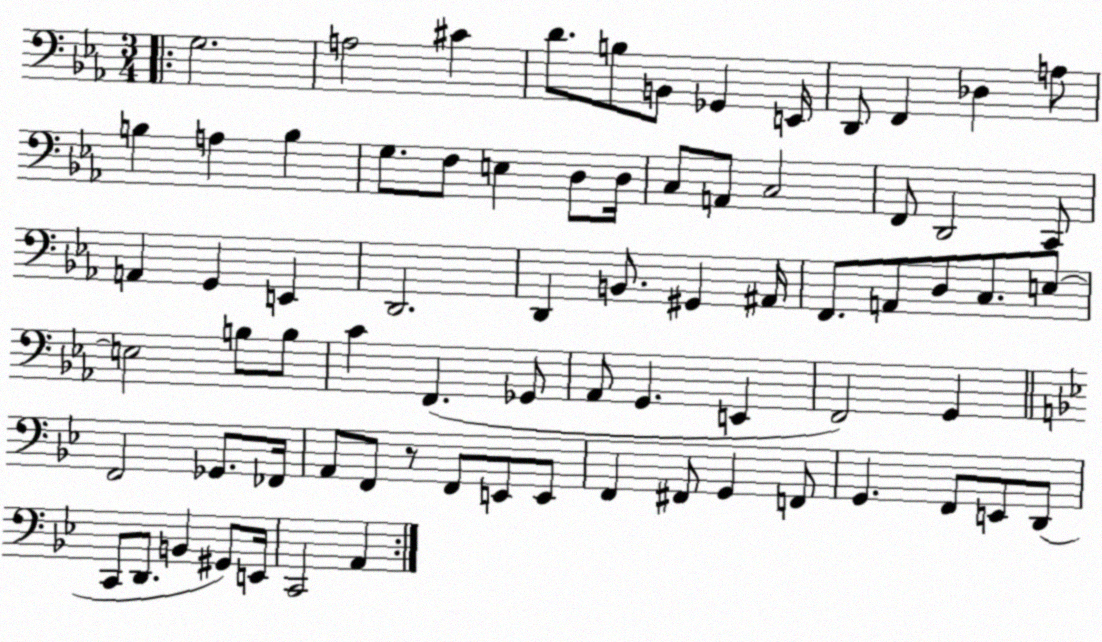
X:1
T:
M:3/4
L:1/8
K:Eb clef=bass
|: G,6 | =A,4 ^C2 | D3/2 =B, =B,, _G,,2 =E,,/2 | D,, F,,2 _D,2 =A, |
=B,2 =A,2 =B,2 | G,3/2 F, =E,2 D, D,/2 | C, =A,, C,4 | F,, D,,4 C,, |
=A,,2 G,,2 =E,,2 | D,,6 | D,,2 =B,,3/2 ^G,,2 ^A,,/2 | F,,3/2 =A,, D, C,3/2 =E,- |
=E,4 =B, =B, | C2 (F,,3 _G,, | A,, G,,3 =E,,2 | F,,4) G,,2 ||
K:Bb clef=bass
F,,4 _G,,3/2 _F,,/2 | A,, F,, z F,, =E,, =E,, | F,,2 ^F,, G,,2 =F,, | G,,3 F,, =E,, (D,, |
C,, D,,3/2 =B,,2 ^G,,) =E,,/2 | C,,4 A,,2 :|